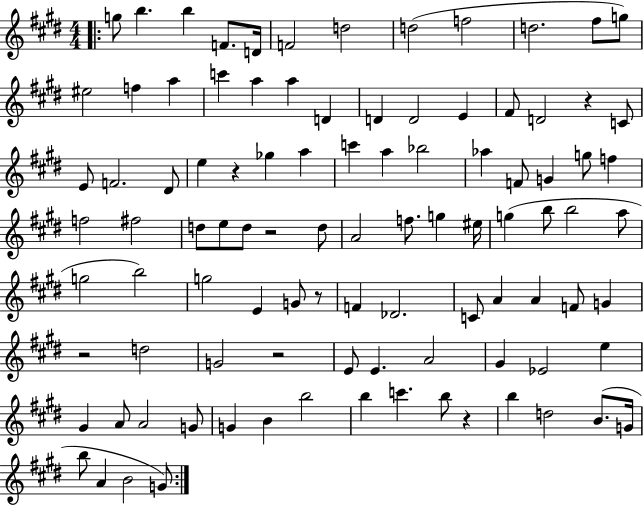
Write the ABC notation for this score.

X:1
T:
M:4/4
L:1/8
K:E
|: =g b3 b2 =F3/2 =D/2 | =F4 =d4 | (=d4 =f4 | =d6 f =g) |
^e4 =f2 a2 | =c'2 a2 a2 =D2 | =D2 =D4 E2 | F =D4 z2 =C |
E =F6 D | e2 z2 _g2 a2 | =c'2 a2 _b4 | _a2 =F =G2 =g =f2 |
=f4 ^f4 | =d e =d z4 =d | A4 =f3/2 =g2 ^e/2 | (=g2 b b4 a |
=g4 b4) | =g4 E2 =G z | =F2 _D6 | =C A2 A2 =F =G2 |
z4 =d4 | =G4 z4 | E E3 A4 | G2 _E4 =e2 |
G2 A A4 =G | =G2 B2 b4 | b2 =c'3 b z2 | b2 =d4 (B3/2 =G/2 |
b A2 B4 =G) :|